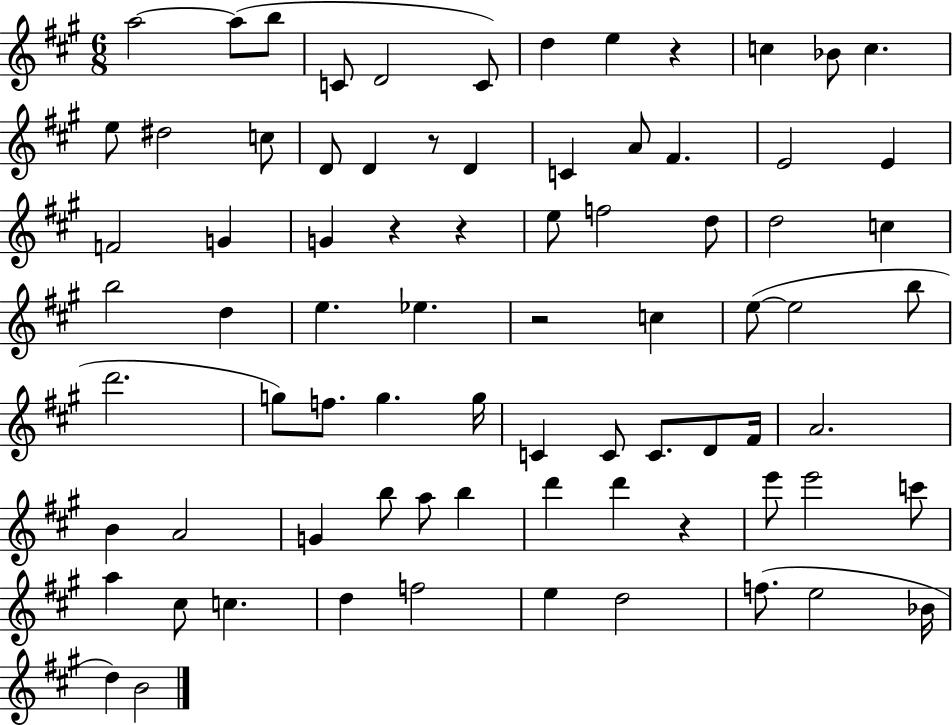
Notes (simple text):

A5/h A5/e B5/e C4/e D4/h C4/e D5/q E5/q R/q C5/q Bb4/e C5/q. E5/e D#5/h C5/e D4/e D4/q R/e D4/q C4/q A4/e F#4/q. E4/h E4/q F4/h G4/q G4/q R/q R/q E5/e F5/h D5/e D5/h C5/q B5/h D5/q E5/q. Eb5/q. R/h C5/q E5/e E5/h B5/e D6/h. G5/e F5/e. G5/q. G5/s C4/q C4/e C4/e. D4/e F#4/s A4/h. B4/q A4/h G4/q B5/e A5/e B5/q D6/q D6/q R/q E6/e E6/h C6/e A5/q C#5/e C5/q. D5/q F5/h E5/q D5/h F5/e. E5/h Bb4/s D5/q B4/h